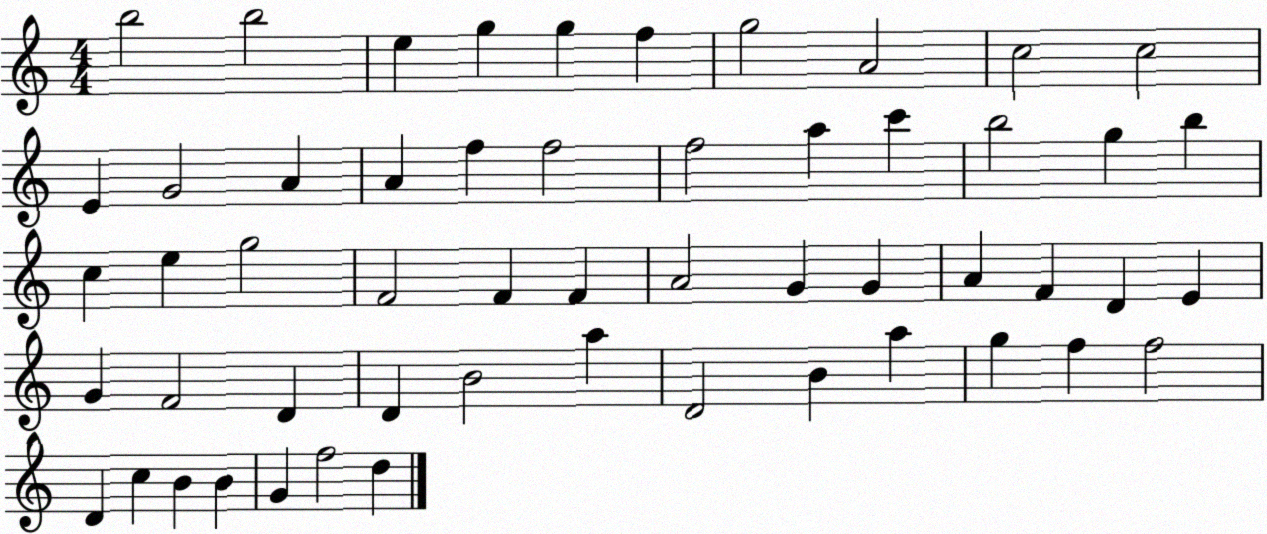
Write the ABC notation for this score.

X:1
T:
M:4/4
L:1/8
K:C
b4 b4 | e2 g2 g2 f2 | g4 A4 | c4 c4 |
E2 G4 A2 | A2 f2 f4 | f4 a2 c'2 | b4 g2 b2 |
c2 e2 g4 | F4 F2 F2 | A4 G2 G2 | A2 F2 D2 E2 |
G2 F4 D2 | D2 B4 a2 | D4 B2 a2 | g2 f2 f4 |
D2 c2 B2 B2 | G2 f4 d2 |]